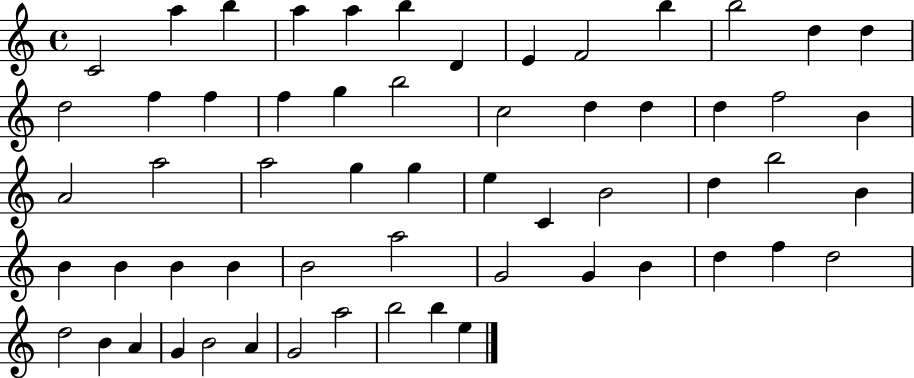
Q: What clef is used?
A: treble